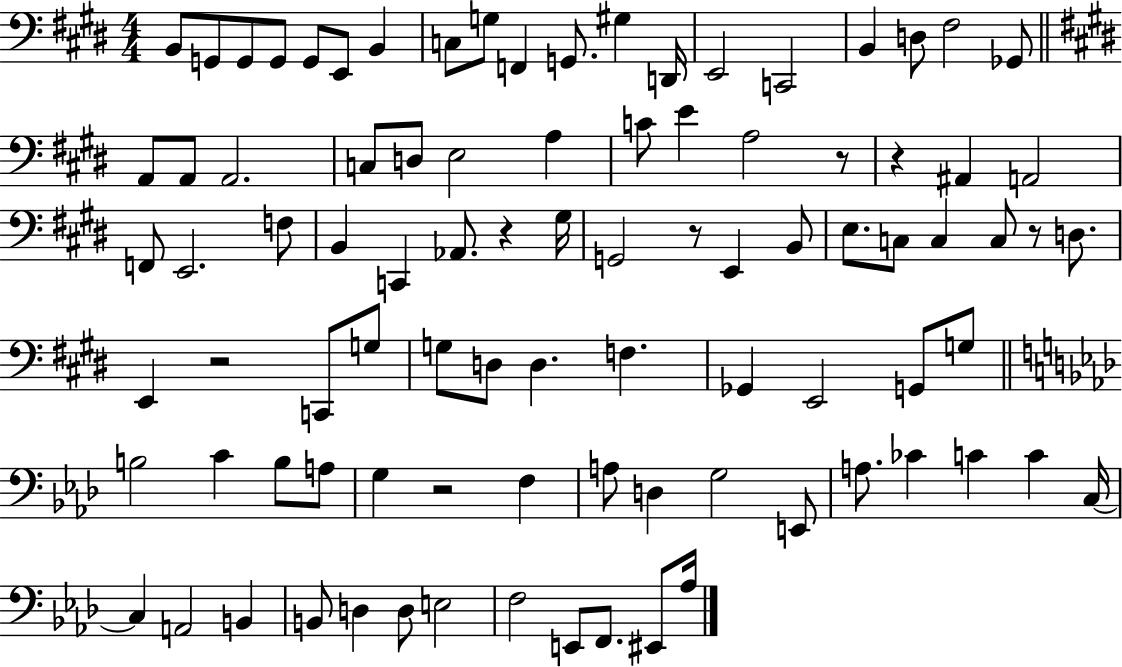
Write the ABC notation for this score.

X:1
T:
M:4/4
L:1/8
K:E clef=bass
B,, =G,, =G,, =G,, =G,, E,, B,,2 | =C, =G, =F,,2 =G,,3/2 ^G,2 =D,,/2 | E,,4 =C,,4 | B,,2 =D, F,4 _G,, ||
K:E clef=bass
A,, A,, A,,6 | =C, =D, E,4 A,2 | =C E2 A,4 z | z2 ^A,,2 =A,,4 |
=F,, E,,6 =F, | B,,2 =C,,2 _A,,3/2 z2 G,/2 | =G,,4 z E,,2 B,, | E,3/2 =C, =C,2 =C, z =D,3/2 |
E,,2 z4 =C,, =G, | =G, =D, =D,3 =F,3 | _G,,2 E,,4 =G,, =G, ||
K:Ab clef=bass
=B,4 C2 =B, =A, | G,2 z4 F,2 | =A, =D,2 G,4 =E,, | =A,3/2 _C2 =C2 =C2 =C,/2- |
C,2 =A,,4 =B,,2 | =B,, =D,2 =D, =E,4 | F,4 =E,, F,,3/2 ^E,, A,/2 |]